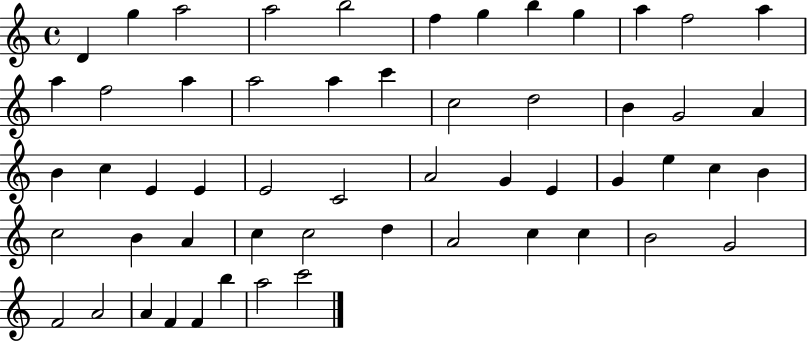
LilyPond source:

{
  \clef treble
  \time 4/4
  \defaultTimeSignature
  \key c \major
  d'4 g''4 a''2 | a''2 b''2 | f''4 g''4 b''4 g''4 | a''4 f''2 a''4 | \break a''4 f''2 a''4 | a''2 a''4 c'''4 | c''2 d''2 | b'4 g'2 a'4 | \break b'4 c''4 e'4 e'4 | e'2 c'2 | a'2 g'4 e'4 | g'4 e''4 c''4 b'4 | \break c''2 b'4 a'4 | c''4 c''2 d''4 | a'2 c''4 c''4 | b'2 g'2 | \break f'2 a'2 | a'4 f'4 f'4 b''4 | a''2 c'''2 | \bar "|."
}